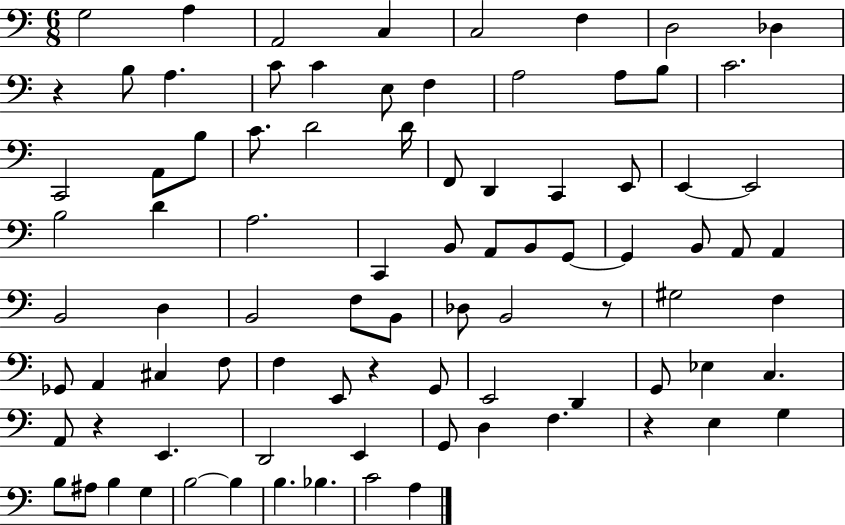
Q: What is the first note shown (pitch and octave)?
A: G3